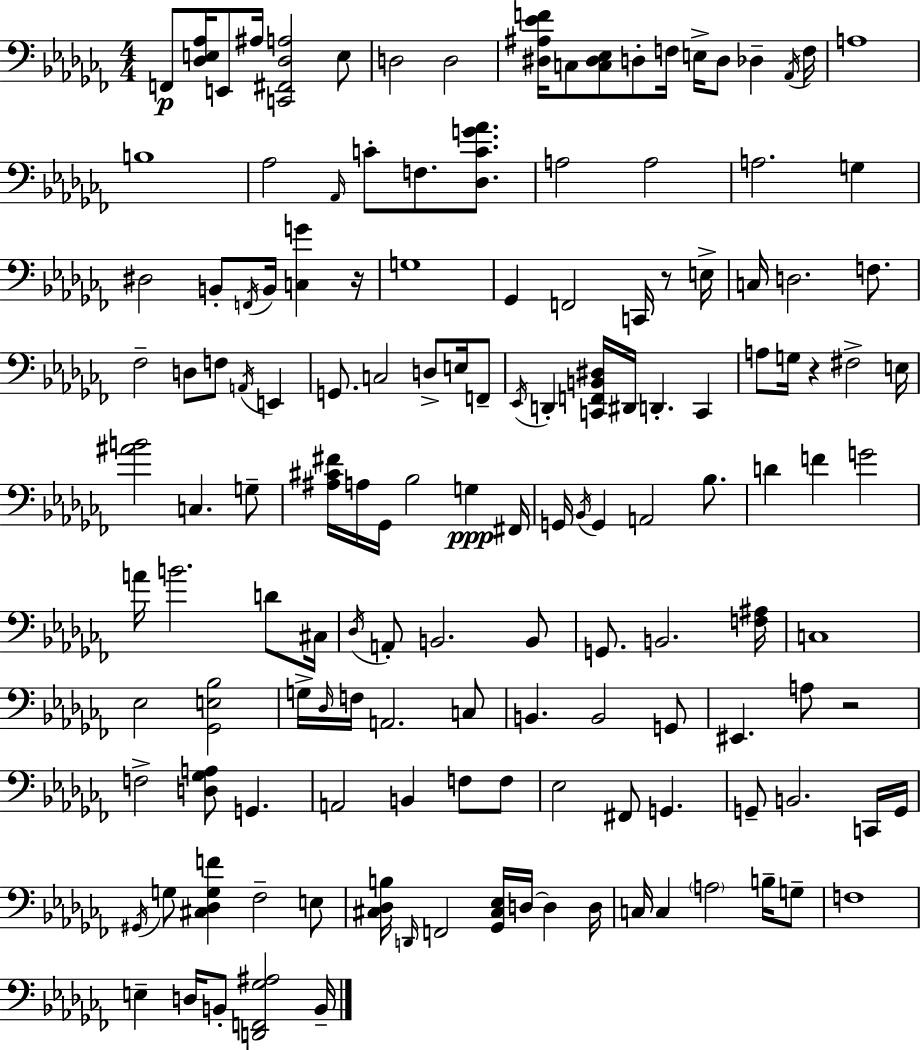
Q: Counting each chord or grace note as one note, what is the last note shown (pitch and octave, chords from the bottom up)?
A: B2